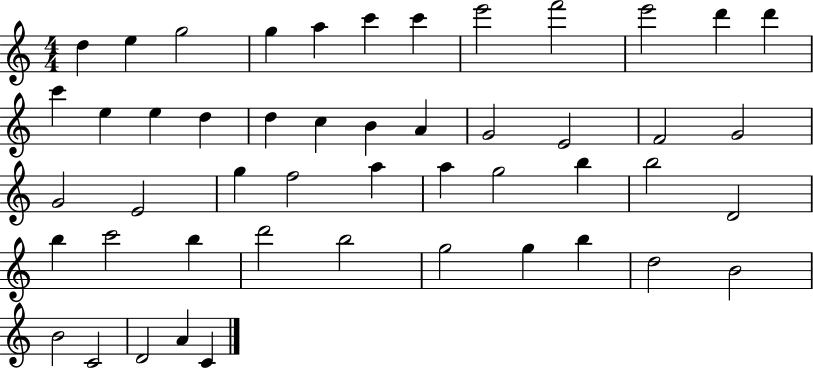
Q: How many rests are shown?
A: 0